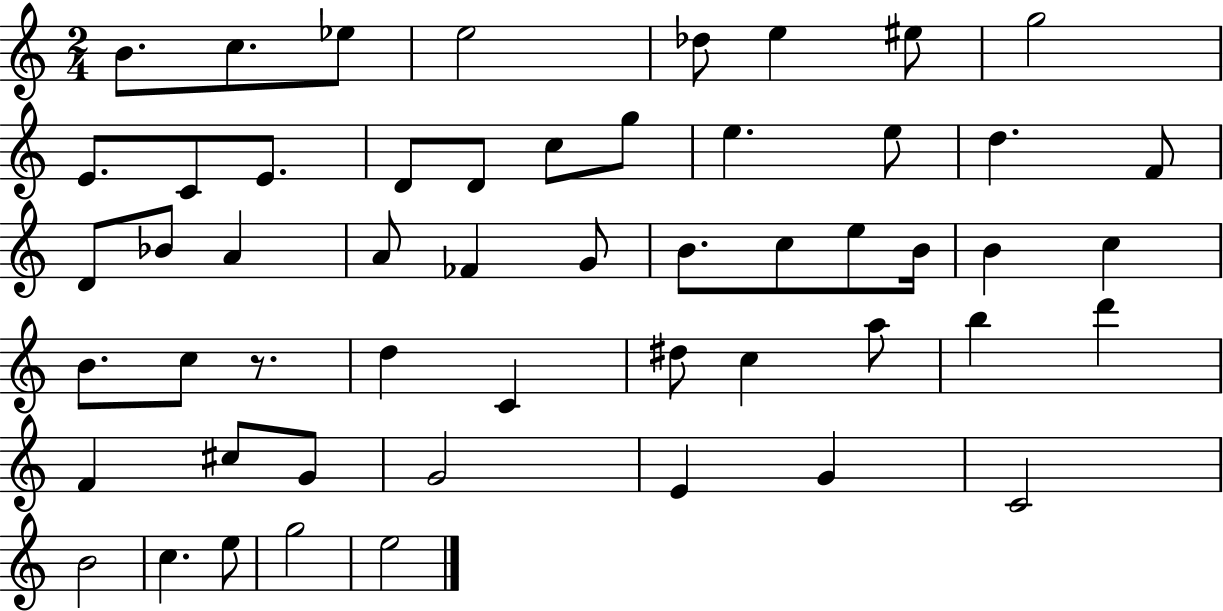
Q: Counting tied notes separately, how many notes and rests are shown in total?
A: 53